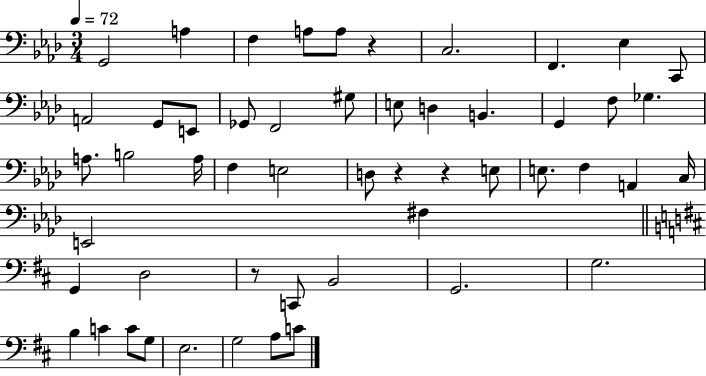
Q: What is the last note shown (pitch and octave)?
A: C4